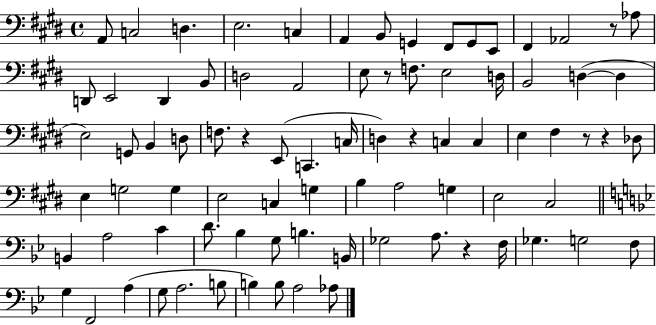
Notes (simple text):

A2/e C3/h D3/q. E3/h. C3/q A2/q B2/e G2/q F#2/e G2/e E2/e F#2/q Ab2/h R/e Ab3/e D2/e E2/h D2/q B2/e D3/h A2/h E3/e R/e F3/e. E3/h D3/s B2/h D3/q D3/q E3/h G2/e B2/q D3/e F3/e. R/q E2/e C2/q. C3/s D3/q R/q C3/q C3/q E3/q F#3/q R/e R/q Db3/e E3/q G3/h G3/q E3/h C3/q G3/q B3/q A3/h G3/q E3/h C#3/h B2/q A3/h C4/q D4/e. Bb3/q G3/e B3/q. B2/s Gb3/h A3/e. R/q F3/s Gb3/q. G3/h F3/e G3/q F2/h A3/q G3/e A3/h. B3/e B3/q B3/e A3/h Ab3/e